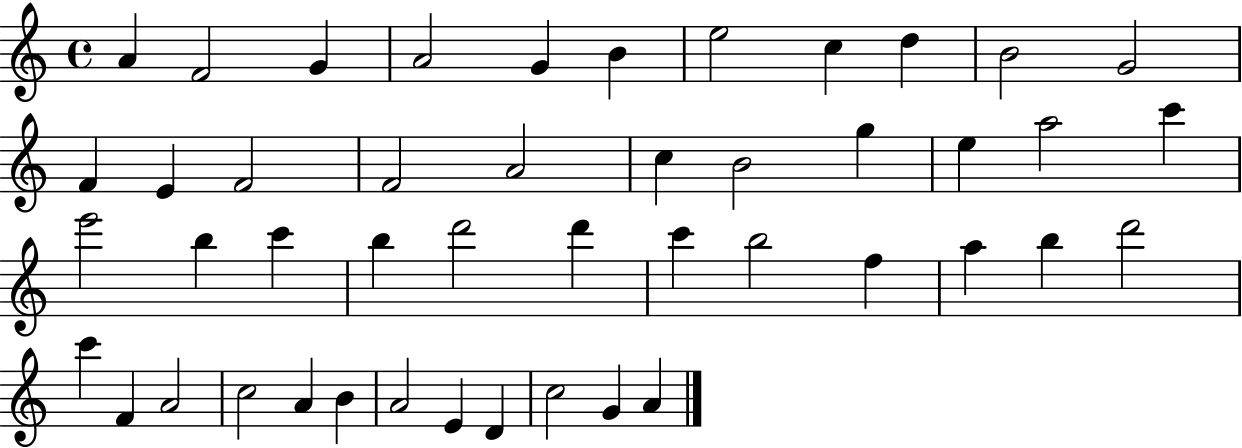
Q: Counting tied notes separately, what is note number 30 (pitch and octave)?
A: B5